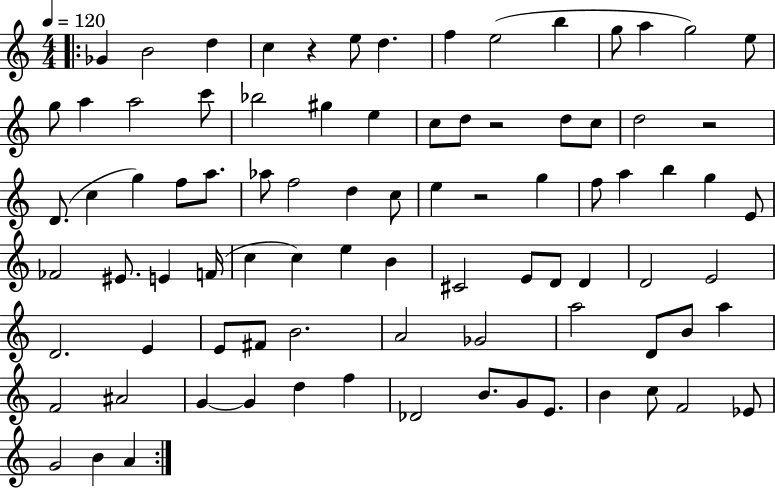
X:1
T:
M:4/4
L:1/8
Q:1/4=120
K:C
|: _G2 B4 d2 | c2 z2 e d3 | f2 (e4 b2 | g a2 g4) e |
g a2 a4 c' | _b4 ^g2 e2 | c d z4 d c | d4 z4 |
(D3/2 c2 g2) f a3/2 | _a f4 d2 c | e2 z4 g2 | f a2 b2 g2 E |
_F4 ^E3/2 =E2 (=F/2 | c2 c2) e2 B2 | ^C4 E D D2 | D4 E4 |
D6 E2 | E ^F B6 | A4 _G4 | a4 D B a2 |
F4 ^A4 | G2- G2 d2 f2 | _D4 B3/2 G E3/2 | B2 c F4 _E |
G4 B2 A2 :|